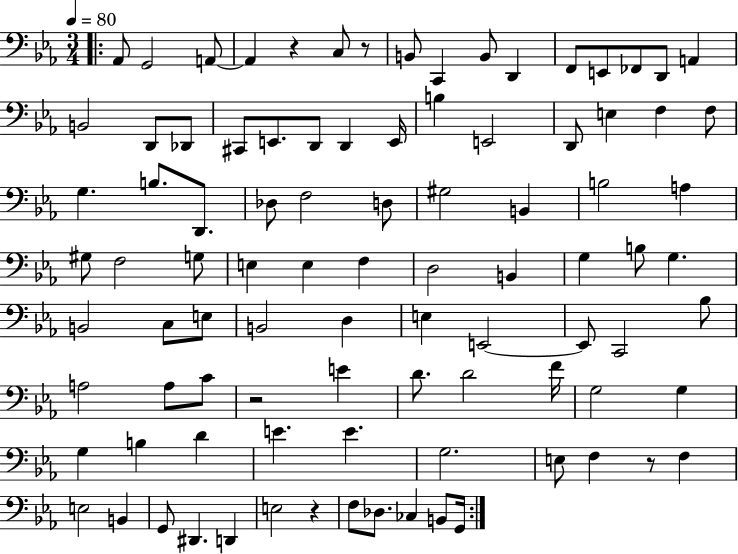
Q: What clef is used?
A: bass